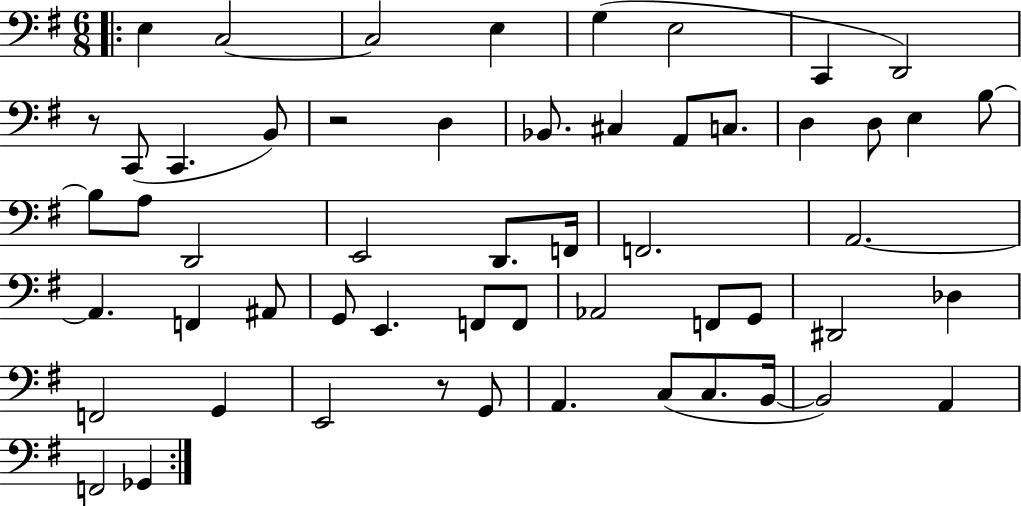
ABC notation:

X:1
T:
M:6/8
L:1/8
K:G clef=bass
|: E,2 C,4- | C,4 E,2 | (G,2 E,4 | C,,2 D,,4) |
z (C,, C,,3 B,,) | z4 D,2 | _B,,3/2 ^C,2 A,, =C,3/2 | D,2 D, E,2 B,- |
B, A, D,,4 | E,,4 D,,3/2 =F,,/2 | =F,,6 | A,,6- |
A,,3 =F,,2 ^A,, | G,, E,,3 =F,, =F,, | _A,,4 =F,, G,, | ^D,,4 _D,2 |
=F,,4 G,,2 | E,,4 z G,, | A,,3 (C, C,3/2 B,,/2- | B,,4) A,,2 |
=F,,4 _G,,2 :|